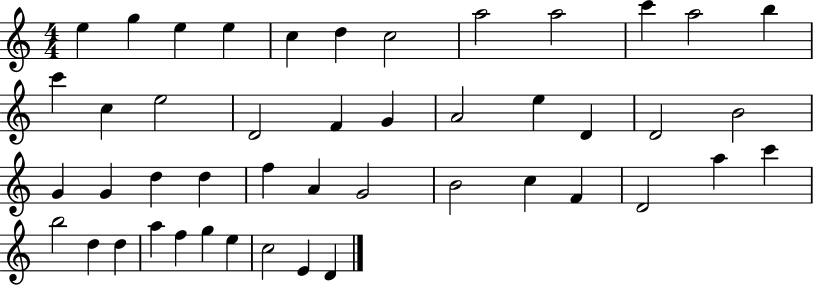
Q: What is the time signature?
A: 4/4